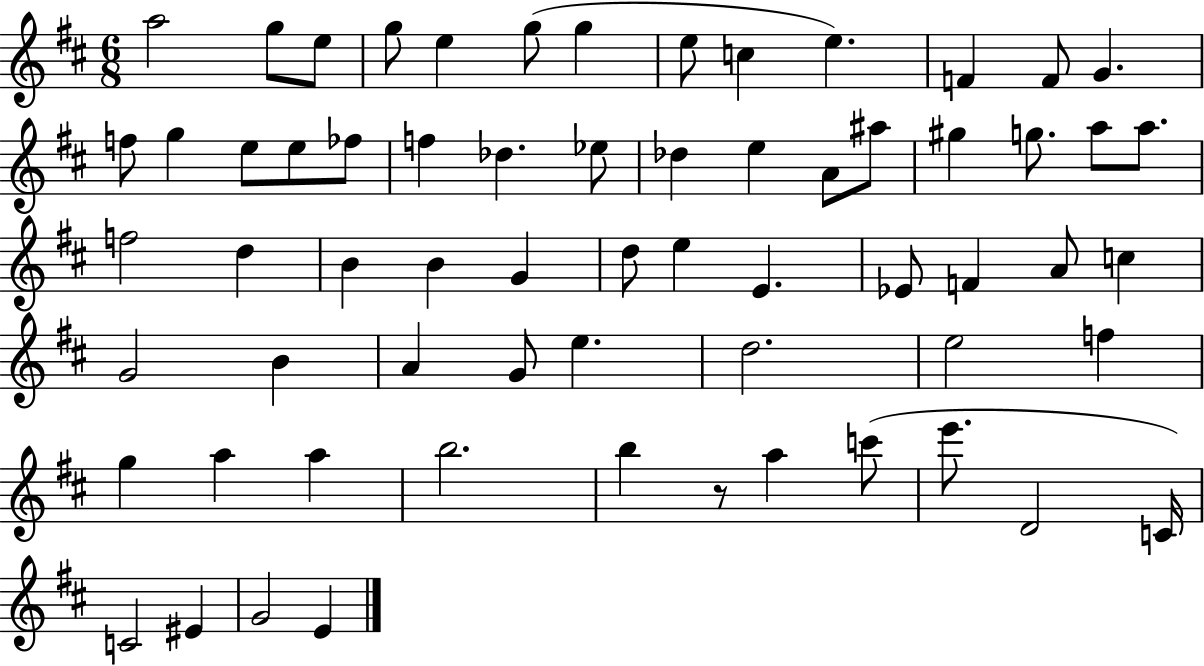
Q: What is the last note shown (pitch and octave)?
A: E4